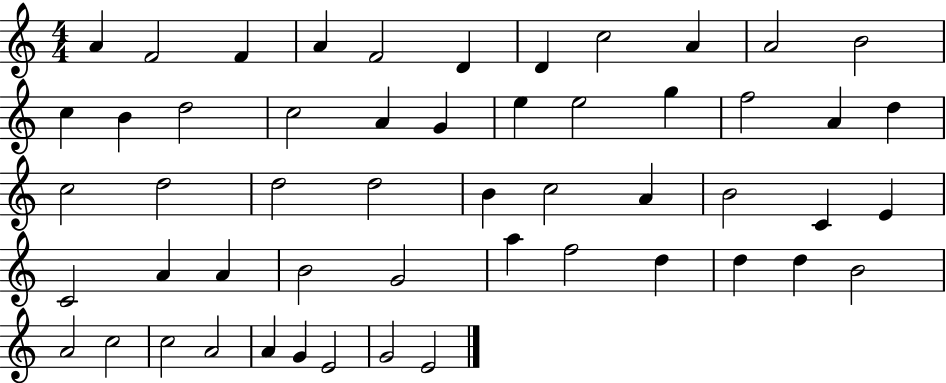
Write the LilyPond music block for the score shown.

{
  \clef treble
  \numericTimeSignature
  \time 4/4
  \key c \major
  a'4 f'2 f'4 | a'4 f'2 d'4 | d'4 c''2 a'4 | a'2 b'2 | \break c''4 b'4 d''2 | c''2 a'4 g'4 | e''4 e''2 g''4 | f''2 a'4 d''4 | \break c''2 d''2 | d''2 d''2 | b'4 c''2 a'4 | b'2 c'4 e'4 | \break c'2 a'4 a'4 | b'2 g'2 | a''4 f''2 d''4 | d''4 d''4 b'2 | \break a'2 c''2 | c''2 a'2 | a'4 g'4 e'2 | g'2 e'2 | \break \bar "|."
}